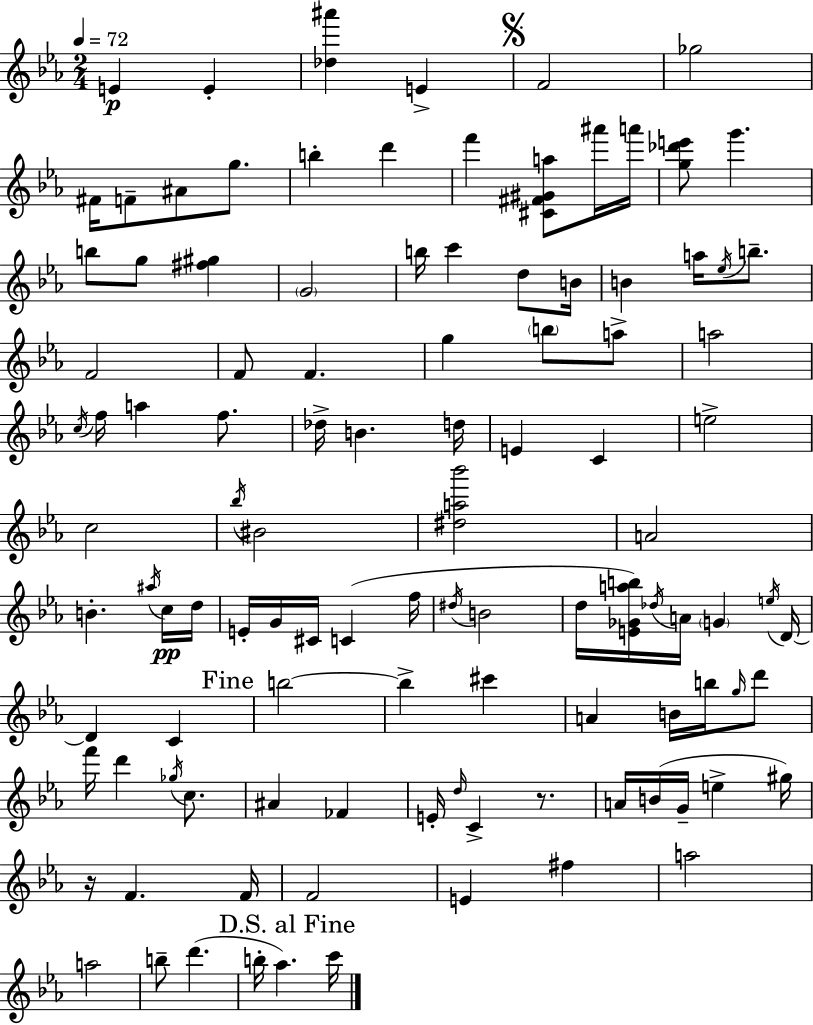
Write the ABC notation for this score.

X:1
T:
M:2/4
L:1/8
Q:1/4=72
K:Eb
!p!=E2 .=E2 | [_d^a']2 !accent!=E2 !segno!| F4 | _g4 |
^F/2 !tenuto!=F ^A g3/2 | .=b2 d'2 | f'2 [^C^F^G=a] ^a'/2 =a'/2 | [g_d'=e'] g'3 |
=b g [^f^g]2 | G4 | =b/2 c'2 d =B/2 | =B2 =a/2 {/e/2} !tenuto!=b3/2 |
F4 | F F3 | g2 =b !accent!=a | =a4 |
{/c/2} f/2 =a2 f3/2 | !accent!_d/2 =B3 =d/2 | =E2 C2 | !accent!=e4 |
c4 | {/b/2} ^B4 | [^d=ab']4 | =A4 |
.=B3 {/^a/2} !pp!c/2 d/2 | .=E/2 G/2 ^C/2 (=C2 f/2 | {/^d/2} =B4 | d/2 [=E_G=a=b]/2) {/_d/2} =A/2 =G2 {/=e/2} =D/2- |
D2 C2 "^Fine"| =b4- | !accent!=b2 ^c'2 | =A2 =B/2 =b/2 {g/2} d' |
f'/2 d'2 {/_g/2} c3/2 | ^A2 _F2 | .=E/2 {d/2} !accent!C2 z3/2 | =A/2 (=B/2 !tenuto!G/2 !accent!=e2 ^g/2) |
z/2 F3 F/2 | F4 | =E2 ^f2 | =a4 |
=a4 | !tenuto!=b (d'3 | .=b/2 a3) c'/2 "^D.S. al Fine"|]